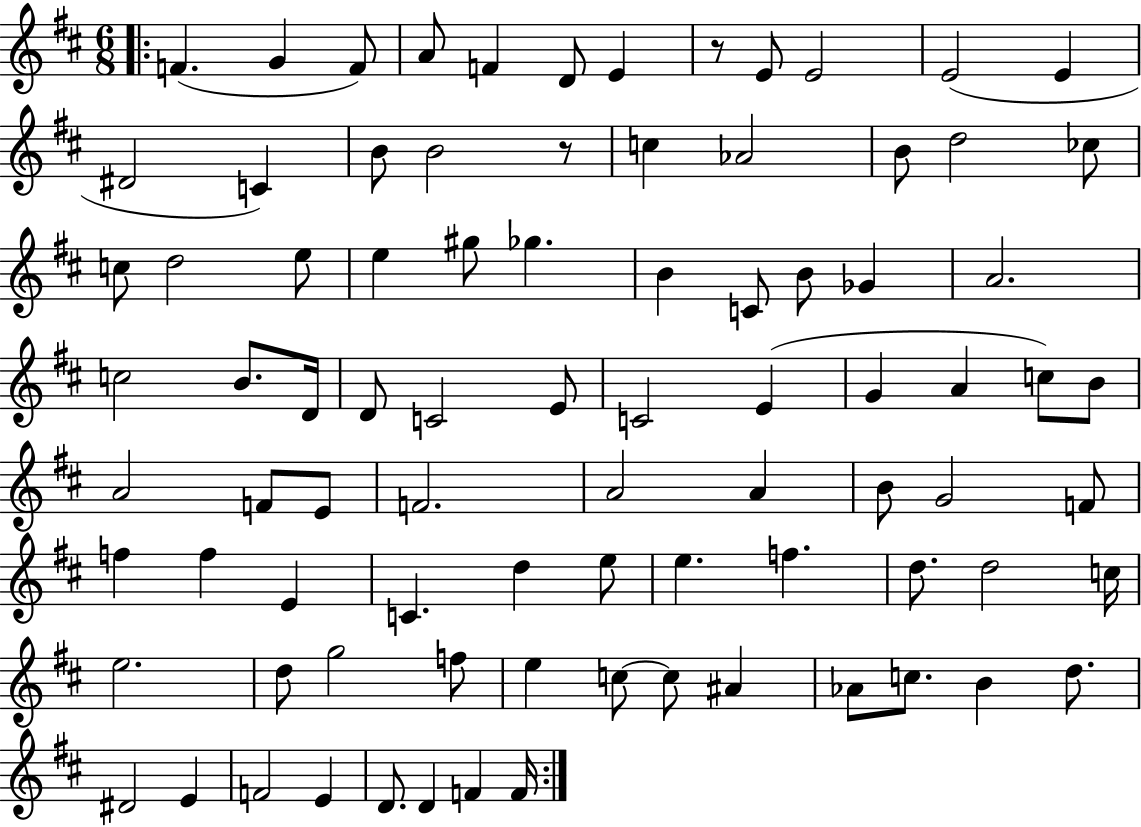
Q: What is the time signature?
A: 6/8